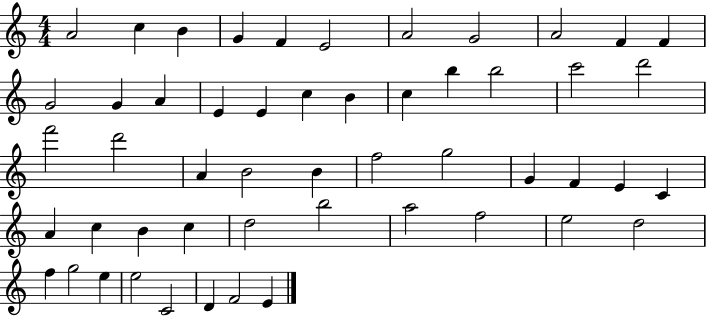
X:1
T:
M:4/4
L:1/8
K:C
A4 c2 B2 | G2 F2 E4 | A4 G4 | A4 F2 F2 |
G4 G2 A2 | E2 E2 c2 B2 | c2 b2 b4 | c'4 d'4 |
f'4 d'4 | A2 B4 B2 | f4 g4 | G2 F2 E2 C2 |
A2 c2 B2 c2 | d4 b4 | a4 f4 | e4 d4 |
f2 g4 e2 | e4 C4 | D2 F4 E2 |]